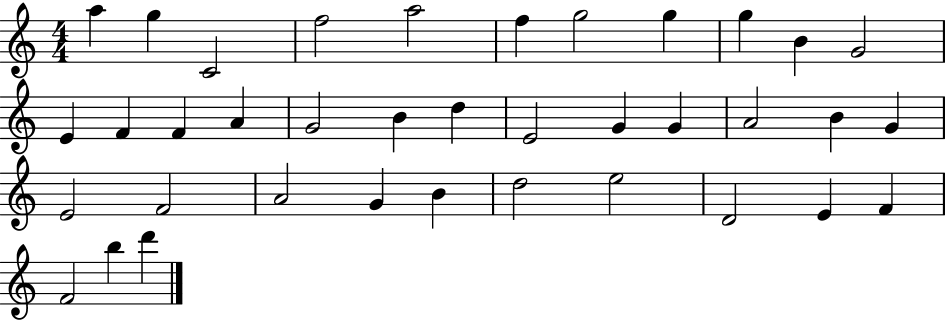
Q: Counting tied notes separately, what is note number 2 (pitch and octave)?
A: G5